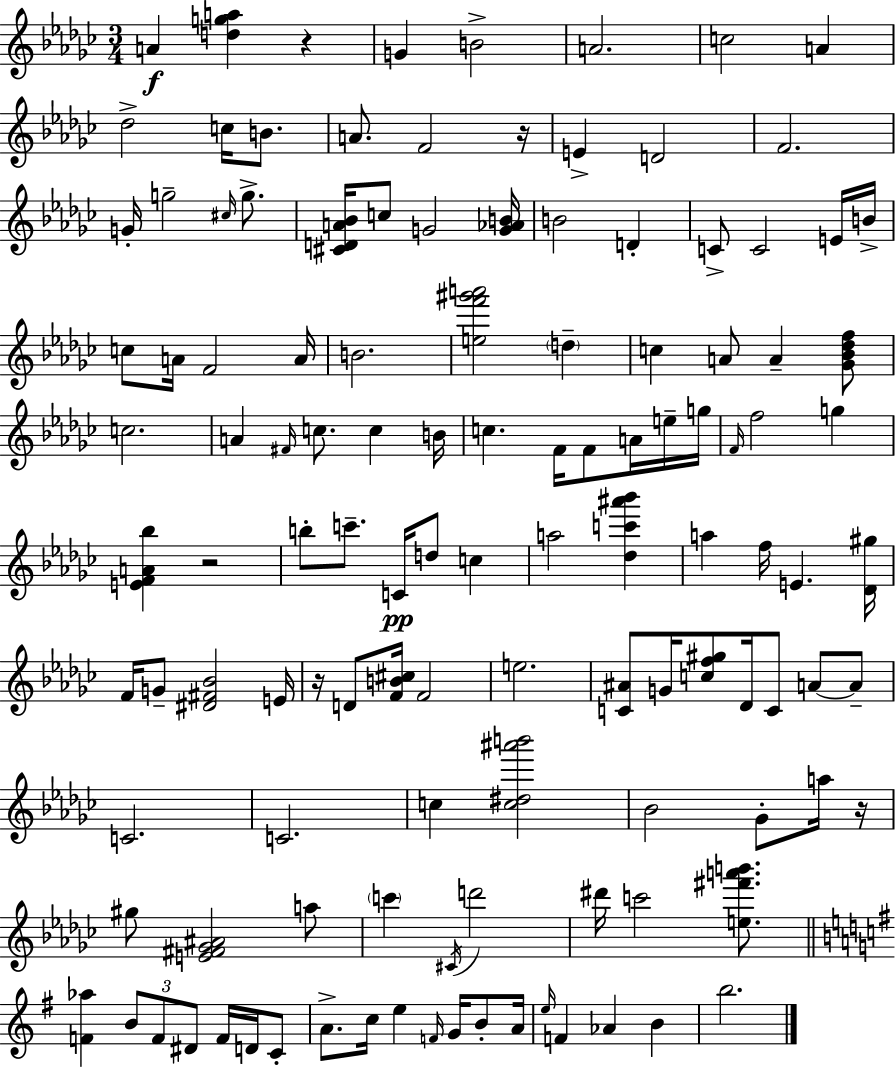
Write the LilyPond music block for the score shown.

{
  \clef treble
  \numericTimeSignature
  \time 3/4
  \key ees \minor
  a'4\f <d'' g'' a''>4 r4 | g'4 b'2-> | a'2. | c''2 a'4 | \break des''2-> c''16 b'8. | a'8. f'2 r16 | e'4-> d'2 | f'2. | \break g'16-. g''2-- \grace { cis''16 } g''8.-> | <cis' d' a' bes'>16 c''8 g'2 <g' aes' b'>16 | b'2 d'4-. | c'8-> c'2 e'16 b'16-> | \break c''8 a'16 f'2 a'16 | b'2. | <e'' f''' gis''' a'''>2 \parenthesize d''4-- | c''4 a'8 a'4-- <ges' bes' des'' f''>8 | \break c''2. | a'4 \grace { fis'16 } c''8. c''4 b'16 | c''4. f'16 f'8 a'16 e''16-- g''16 | \grace { f'16 } f''2 g''4 | \break <e' f' a' bes''>4 r2 | b''8-. c'''8.-- c'16\pp d''8 c''4 | a''2 <des'' c''' ais''' bes'''>4 | a''4 f''16 e'4. <des' gis''>16 | \break f'16 g'8-- <dis' fis' bes'>2 e'16 | r16 d'8 <f' b' cis''>16 f'2 | e''2. | <c' ais'>8 g'16 <c'' f'' gis''>8 des'16 c'8 a'8~ a'8-- | \break c'2. | c'2. | c''4 <c'' dis'' ais''' b'''>2 | bes'2 ges'8-. a''16 r16 | \break gis''8 <e' fis' ges' ais'>2 a''8 | \parenthesize c'''4 \acciaccatura { cis'16 } d'''2 | dis'''16 c'''2 <e'' fis''' a''' b'''>8. | \bar "||" \break \key e \minor <f' aes''>4 \tuplet 3/2 { b'8 f'8 dis'8 } f'16 d'16 c'8-. | a'8.-> c''16 e''4 \grace { f'16 } g'16 b'8-. a'16 | \grace { e''16 } f'4 aes'4 b'4 | b''2. | \break \bar "|."
}